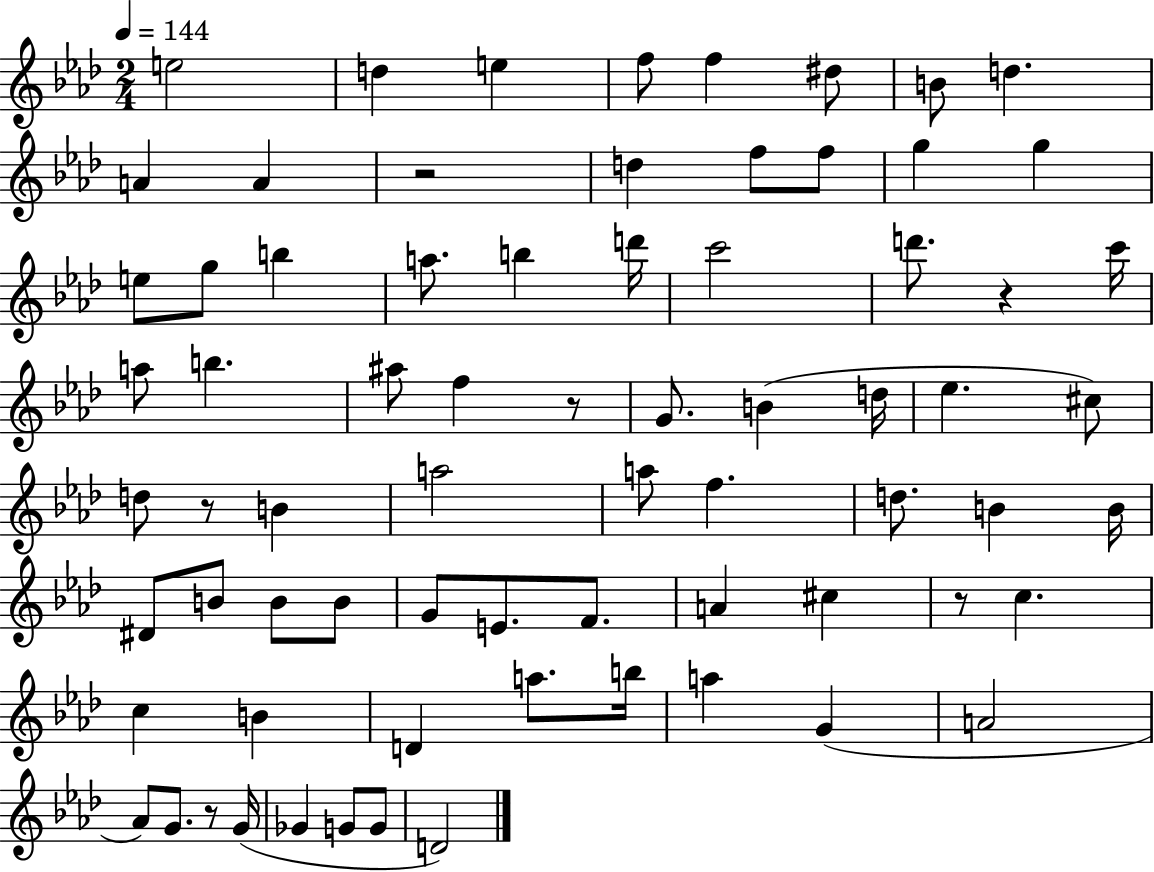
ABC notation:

X:1
T:
M:2/4
L:1/8
Q:1/4=144
K:Ab
=e4 | =d2 =e2 | f f2 ^d | =B =d3 |
=A2 =A2 | z4 | =d2 f f | g2 g2 |
=e g =b2 | =a3/2 =b2 =d'/2 | c'4 | =d'3/2 z2 c'/2 |
=a =b3 | ^a f2 z | G3/2 (=B2 =d/2 | e3 ^c) |
=d z =B2 | =a4 | =a f3 | =d3/2 =B2 =B/2 |
^D =B =B =B | G =E3/2 F3/2 | =A2 ^c2 | z c3 |
c2 =B2 | =D2 =a3/2 =b/2 | =a2 (G2 | =A4 |
A) G3/2 z (G/2 | _G2 =G =G | =D4) |]